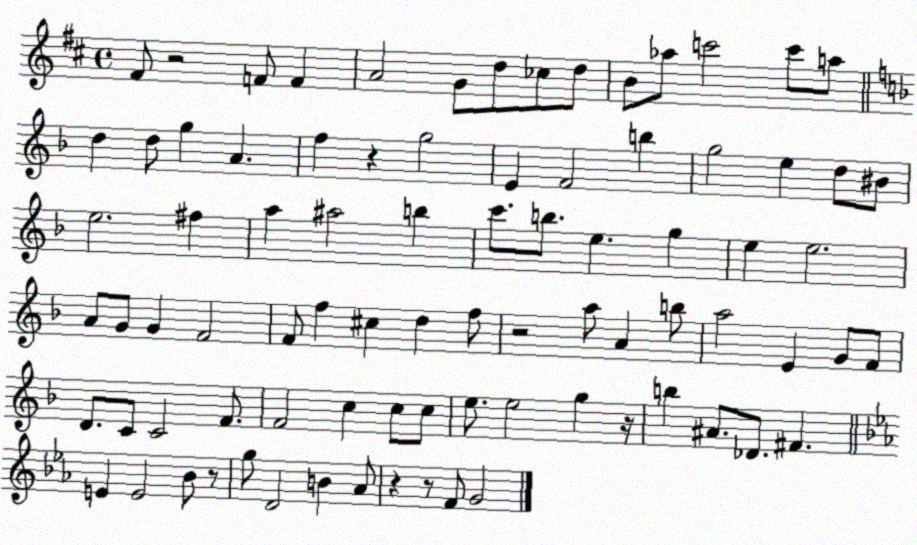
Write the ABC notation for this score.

X:1
T:
M:C
L:1/8
K:D
F z4 =F =F2 | A4 G d _c d | B _a =c'4 =c' =a ||
K:F
d2 d g2 A3 | f2 z2 g4 | E2 F4 =b2 | g4 e2 d ^B |
e6 ^f2 | a2 ^a4 =b2 | c'3/2 =b3/2 e3 g2 | e2 e6 |
A G G2 F4 | F f2 ^c2 d2 f | z4 a A2 =b | a4 E2 G F |
D3/2 C C4 F3/2 | F4 c2 c c | e3/2 e4 g2 z/2 | =b2 ^A3/2 _D3/2 ^F3 ||
K:Cm
=E2 =E4 B z | g D4 =B2 A | z2 z F G4 |]